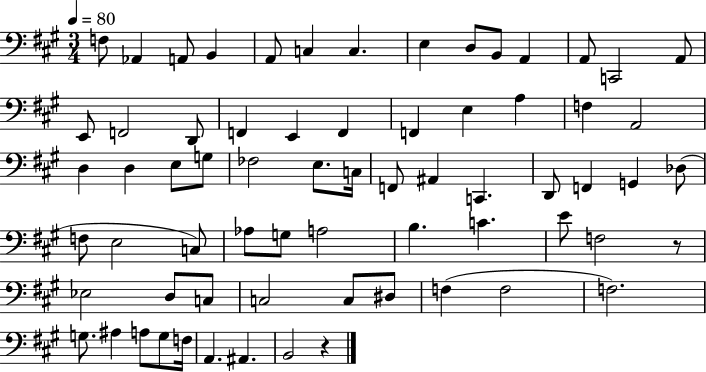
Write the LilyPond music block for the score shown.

{
  \clef bass
  \numericTimeSignature
  \time 3/4
  \key a \major
  \tempo 4 = 80
  f8 aes,4 a,8 b,4 | a,8 c4 c4. | e4 d8 b,8 a,4 | a,8 c,2 a,8 | \break e,8 f,2 d,8 | f,4 e,4 f,4 | f,4 e4 a4 | f4 a,2 | \break d4 d4 e8 g8 | fes2 e8. c16 | f,8 ais,4 c,4. | d,8 f,4 g,4 des8( | \break f8 e2 c8) | aes8 g8 a2 | b4. c'4. | e'8 f2 r8 | \break ees2 d8 c8 | c2 c8 dis8 | f4( f2 | f2.) | \break g8. ais4 a8 g8 f16 | a,4. ais,4. | b,2 r4 | \bar "|."
}